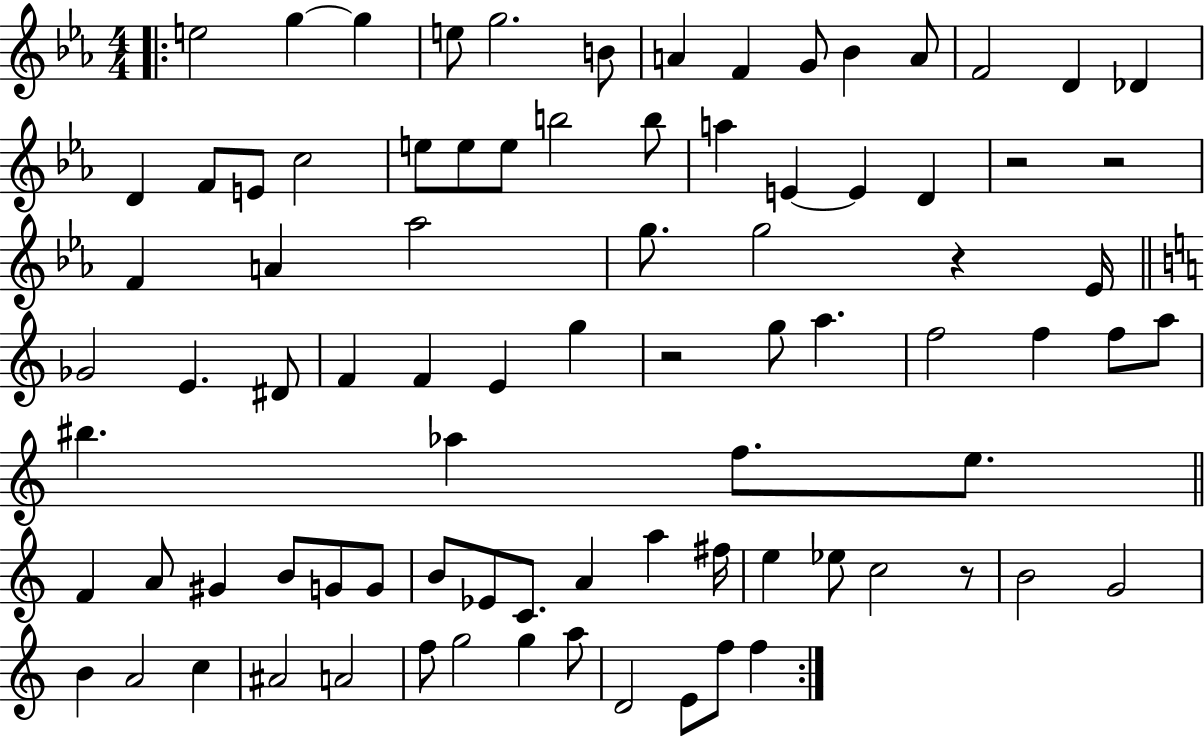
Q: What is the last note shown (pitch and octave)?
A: F5